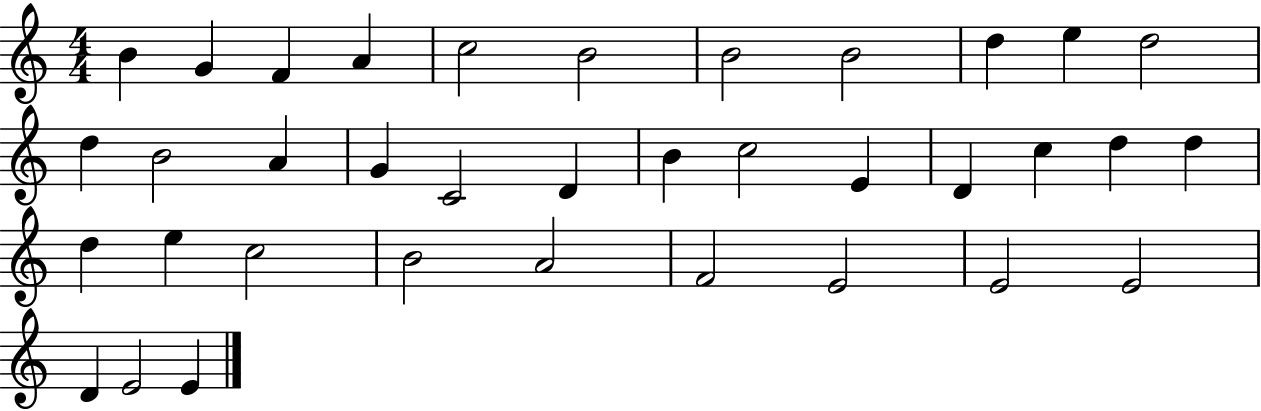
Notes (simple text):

B4/q G4/q F4/q A4/q C5/h B4/h B4/h B4/h D5/q E5/q D5/h D5/q B4/h A4/q G4/q C4/h D4/q B4/q C5/h E4/q D4/q C5/q D5/q D5/q D5/q E5/q C5/h B4/h A4/h F4/h E4/h E4/h E4/h D4/q E4/h E4/q